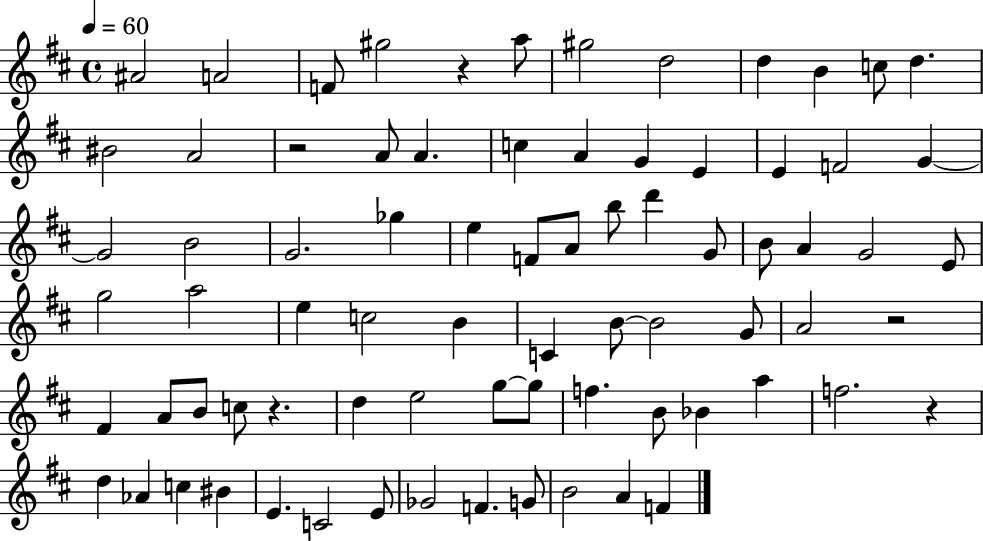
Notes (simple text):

A#4/h A4/h F4/e G#5/h R/q A5/e G#5/h D5/h D5/q B4/q C5/e D5/q. B#4/h A4/h R/h A4/e A4/q. C5/q A4/q G4/q E4/q E4/q F4/h G4/q G4/h B4/h G4/h. Gb5/q E5/q F4/e A4/e B5/e D6/q G4/e B4/e A4/q G4/h E4/e G5/h A5/h E5/q C5/h B4/q C4/q B4/e B4/h G4/e A4/h R/h F#4/q A4/e B4/e C5/e R/q. D5/q E5/h G5/e G5/e F5/q. B4/e Bb4/q A5/q F5/h. R/q D5/q Ab4/q C5/q B#4/q E4/q. C4/h E4/e Gb4/h F4/q. G4/e B4/h A4/q F4/q